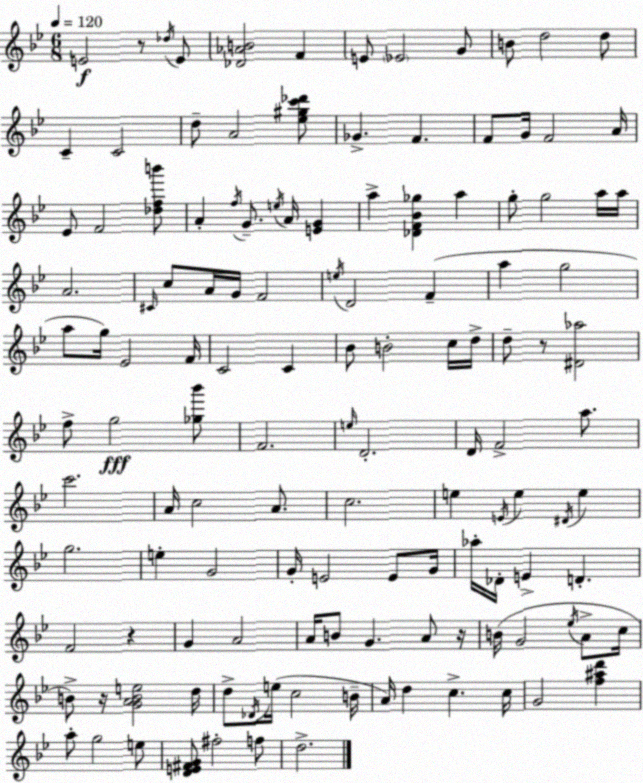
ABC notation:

X:1
T:
M:6/8
L:1/8
Q:1/4=120
K:Bb
!f!=E4 z {/_d/2} =E | [_D_A=B]4 F2 | =E _E4 G | =B d4 d |
!tenuto!C2 C4 | !tenuto!d A4 [e^gc'_d'] | !accent!_G3 F3 | F G/2 F4 A/2 |
E F4 [_df=b'] | .A2 {/f/2} !tenuto!G3/2 {/=e/2} A/2 [=EG]2 | !accent!a2 [_DFB_g]2 a2 | .g g4 a/2 a/2 |
A6 | {^C/2} =c A/2 G/2 F4 | {/=e/2} D4 (!tenuto!F2 | a2 g4 |
a g/2) E4 F/2 | C4 C2 | B .=B4 c/2 !accent!d/2 | !tenuto!d z [^D_a]4 |
!accent!f !fff!g4 [_gb'] | F6 | {=e/2} .D6 | D/2 !accent!F4 a3/2 |
c'6 | A/2 c4 A3/2 | c6 | =e2 {/=E/2} =e2 {/^D/2} =e2 |
g6 | .=e2 G4 | .G/2 =E4 =E G/2 | ._a/2 ._D/2 !accent!=E2 .=D3 |
F4 z2 | G2 A4 | A/2 =B G3 A z/2 | (=B/2 G4 {/e/2} !accent!A c/2 |
!accent!=B) z/2 [GA=B=e]4 d/2 | !accent!d {/_D/2} (=e/2 c4 !tenuto!=B/2 | A/2) d2 !accent!c3 c/2 | G4 [f^ad']2 |
.a g4 =e | [D=E^FG] .^f4 =f | !accent!d6 |]